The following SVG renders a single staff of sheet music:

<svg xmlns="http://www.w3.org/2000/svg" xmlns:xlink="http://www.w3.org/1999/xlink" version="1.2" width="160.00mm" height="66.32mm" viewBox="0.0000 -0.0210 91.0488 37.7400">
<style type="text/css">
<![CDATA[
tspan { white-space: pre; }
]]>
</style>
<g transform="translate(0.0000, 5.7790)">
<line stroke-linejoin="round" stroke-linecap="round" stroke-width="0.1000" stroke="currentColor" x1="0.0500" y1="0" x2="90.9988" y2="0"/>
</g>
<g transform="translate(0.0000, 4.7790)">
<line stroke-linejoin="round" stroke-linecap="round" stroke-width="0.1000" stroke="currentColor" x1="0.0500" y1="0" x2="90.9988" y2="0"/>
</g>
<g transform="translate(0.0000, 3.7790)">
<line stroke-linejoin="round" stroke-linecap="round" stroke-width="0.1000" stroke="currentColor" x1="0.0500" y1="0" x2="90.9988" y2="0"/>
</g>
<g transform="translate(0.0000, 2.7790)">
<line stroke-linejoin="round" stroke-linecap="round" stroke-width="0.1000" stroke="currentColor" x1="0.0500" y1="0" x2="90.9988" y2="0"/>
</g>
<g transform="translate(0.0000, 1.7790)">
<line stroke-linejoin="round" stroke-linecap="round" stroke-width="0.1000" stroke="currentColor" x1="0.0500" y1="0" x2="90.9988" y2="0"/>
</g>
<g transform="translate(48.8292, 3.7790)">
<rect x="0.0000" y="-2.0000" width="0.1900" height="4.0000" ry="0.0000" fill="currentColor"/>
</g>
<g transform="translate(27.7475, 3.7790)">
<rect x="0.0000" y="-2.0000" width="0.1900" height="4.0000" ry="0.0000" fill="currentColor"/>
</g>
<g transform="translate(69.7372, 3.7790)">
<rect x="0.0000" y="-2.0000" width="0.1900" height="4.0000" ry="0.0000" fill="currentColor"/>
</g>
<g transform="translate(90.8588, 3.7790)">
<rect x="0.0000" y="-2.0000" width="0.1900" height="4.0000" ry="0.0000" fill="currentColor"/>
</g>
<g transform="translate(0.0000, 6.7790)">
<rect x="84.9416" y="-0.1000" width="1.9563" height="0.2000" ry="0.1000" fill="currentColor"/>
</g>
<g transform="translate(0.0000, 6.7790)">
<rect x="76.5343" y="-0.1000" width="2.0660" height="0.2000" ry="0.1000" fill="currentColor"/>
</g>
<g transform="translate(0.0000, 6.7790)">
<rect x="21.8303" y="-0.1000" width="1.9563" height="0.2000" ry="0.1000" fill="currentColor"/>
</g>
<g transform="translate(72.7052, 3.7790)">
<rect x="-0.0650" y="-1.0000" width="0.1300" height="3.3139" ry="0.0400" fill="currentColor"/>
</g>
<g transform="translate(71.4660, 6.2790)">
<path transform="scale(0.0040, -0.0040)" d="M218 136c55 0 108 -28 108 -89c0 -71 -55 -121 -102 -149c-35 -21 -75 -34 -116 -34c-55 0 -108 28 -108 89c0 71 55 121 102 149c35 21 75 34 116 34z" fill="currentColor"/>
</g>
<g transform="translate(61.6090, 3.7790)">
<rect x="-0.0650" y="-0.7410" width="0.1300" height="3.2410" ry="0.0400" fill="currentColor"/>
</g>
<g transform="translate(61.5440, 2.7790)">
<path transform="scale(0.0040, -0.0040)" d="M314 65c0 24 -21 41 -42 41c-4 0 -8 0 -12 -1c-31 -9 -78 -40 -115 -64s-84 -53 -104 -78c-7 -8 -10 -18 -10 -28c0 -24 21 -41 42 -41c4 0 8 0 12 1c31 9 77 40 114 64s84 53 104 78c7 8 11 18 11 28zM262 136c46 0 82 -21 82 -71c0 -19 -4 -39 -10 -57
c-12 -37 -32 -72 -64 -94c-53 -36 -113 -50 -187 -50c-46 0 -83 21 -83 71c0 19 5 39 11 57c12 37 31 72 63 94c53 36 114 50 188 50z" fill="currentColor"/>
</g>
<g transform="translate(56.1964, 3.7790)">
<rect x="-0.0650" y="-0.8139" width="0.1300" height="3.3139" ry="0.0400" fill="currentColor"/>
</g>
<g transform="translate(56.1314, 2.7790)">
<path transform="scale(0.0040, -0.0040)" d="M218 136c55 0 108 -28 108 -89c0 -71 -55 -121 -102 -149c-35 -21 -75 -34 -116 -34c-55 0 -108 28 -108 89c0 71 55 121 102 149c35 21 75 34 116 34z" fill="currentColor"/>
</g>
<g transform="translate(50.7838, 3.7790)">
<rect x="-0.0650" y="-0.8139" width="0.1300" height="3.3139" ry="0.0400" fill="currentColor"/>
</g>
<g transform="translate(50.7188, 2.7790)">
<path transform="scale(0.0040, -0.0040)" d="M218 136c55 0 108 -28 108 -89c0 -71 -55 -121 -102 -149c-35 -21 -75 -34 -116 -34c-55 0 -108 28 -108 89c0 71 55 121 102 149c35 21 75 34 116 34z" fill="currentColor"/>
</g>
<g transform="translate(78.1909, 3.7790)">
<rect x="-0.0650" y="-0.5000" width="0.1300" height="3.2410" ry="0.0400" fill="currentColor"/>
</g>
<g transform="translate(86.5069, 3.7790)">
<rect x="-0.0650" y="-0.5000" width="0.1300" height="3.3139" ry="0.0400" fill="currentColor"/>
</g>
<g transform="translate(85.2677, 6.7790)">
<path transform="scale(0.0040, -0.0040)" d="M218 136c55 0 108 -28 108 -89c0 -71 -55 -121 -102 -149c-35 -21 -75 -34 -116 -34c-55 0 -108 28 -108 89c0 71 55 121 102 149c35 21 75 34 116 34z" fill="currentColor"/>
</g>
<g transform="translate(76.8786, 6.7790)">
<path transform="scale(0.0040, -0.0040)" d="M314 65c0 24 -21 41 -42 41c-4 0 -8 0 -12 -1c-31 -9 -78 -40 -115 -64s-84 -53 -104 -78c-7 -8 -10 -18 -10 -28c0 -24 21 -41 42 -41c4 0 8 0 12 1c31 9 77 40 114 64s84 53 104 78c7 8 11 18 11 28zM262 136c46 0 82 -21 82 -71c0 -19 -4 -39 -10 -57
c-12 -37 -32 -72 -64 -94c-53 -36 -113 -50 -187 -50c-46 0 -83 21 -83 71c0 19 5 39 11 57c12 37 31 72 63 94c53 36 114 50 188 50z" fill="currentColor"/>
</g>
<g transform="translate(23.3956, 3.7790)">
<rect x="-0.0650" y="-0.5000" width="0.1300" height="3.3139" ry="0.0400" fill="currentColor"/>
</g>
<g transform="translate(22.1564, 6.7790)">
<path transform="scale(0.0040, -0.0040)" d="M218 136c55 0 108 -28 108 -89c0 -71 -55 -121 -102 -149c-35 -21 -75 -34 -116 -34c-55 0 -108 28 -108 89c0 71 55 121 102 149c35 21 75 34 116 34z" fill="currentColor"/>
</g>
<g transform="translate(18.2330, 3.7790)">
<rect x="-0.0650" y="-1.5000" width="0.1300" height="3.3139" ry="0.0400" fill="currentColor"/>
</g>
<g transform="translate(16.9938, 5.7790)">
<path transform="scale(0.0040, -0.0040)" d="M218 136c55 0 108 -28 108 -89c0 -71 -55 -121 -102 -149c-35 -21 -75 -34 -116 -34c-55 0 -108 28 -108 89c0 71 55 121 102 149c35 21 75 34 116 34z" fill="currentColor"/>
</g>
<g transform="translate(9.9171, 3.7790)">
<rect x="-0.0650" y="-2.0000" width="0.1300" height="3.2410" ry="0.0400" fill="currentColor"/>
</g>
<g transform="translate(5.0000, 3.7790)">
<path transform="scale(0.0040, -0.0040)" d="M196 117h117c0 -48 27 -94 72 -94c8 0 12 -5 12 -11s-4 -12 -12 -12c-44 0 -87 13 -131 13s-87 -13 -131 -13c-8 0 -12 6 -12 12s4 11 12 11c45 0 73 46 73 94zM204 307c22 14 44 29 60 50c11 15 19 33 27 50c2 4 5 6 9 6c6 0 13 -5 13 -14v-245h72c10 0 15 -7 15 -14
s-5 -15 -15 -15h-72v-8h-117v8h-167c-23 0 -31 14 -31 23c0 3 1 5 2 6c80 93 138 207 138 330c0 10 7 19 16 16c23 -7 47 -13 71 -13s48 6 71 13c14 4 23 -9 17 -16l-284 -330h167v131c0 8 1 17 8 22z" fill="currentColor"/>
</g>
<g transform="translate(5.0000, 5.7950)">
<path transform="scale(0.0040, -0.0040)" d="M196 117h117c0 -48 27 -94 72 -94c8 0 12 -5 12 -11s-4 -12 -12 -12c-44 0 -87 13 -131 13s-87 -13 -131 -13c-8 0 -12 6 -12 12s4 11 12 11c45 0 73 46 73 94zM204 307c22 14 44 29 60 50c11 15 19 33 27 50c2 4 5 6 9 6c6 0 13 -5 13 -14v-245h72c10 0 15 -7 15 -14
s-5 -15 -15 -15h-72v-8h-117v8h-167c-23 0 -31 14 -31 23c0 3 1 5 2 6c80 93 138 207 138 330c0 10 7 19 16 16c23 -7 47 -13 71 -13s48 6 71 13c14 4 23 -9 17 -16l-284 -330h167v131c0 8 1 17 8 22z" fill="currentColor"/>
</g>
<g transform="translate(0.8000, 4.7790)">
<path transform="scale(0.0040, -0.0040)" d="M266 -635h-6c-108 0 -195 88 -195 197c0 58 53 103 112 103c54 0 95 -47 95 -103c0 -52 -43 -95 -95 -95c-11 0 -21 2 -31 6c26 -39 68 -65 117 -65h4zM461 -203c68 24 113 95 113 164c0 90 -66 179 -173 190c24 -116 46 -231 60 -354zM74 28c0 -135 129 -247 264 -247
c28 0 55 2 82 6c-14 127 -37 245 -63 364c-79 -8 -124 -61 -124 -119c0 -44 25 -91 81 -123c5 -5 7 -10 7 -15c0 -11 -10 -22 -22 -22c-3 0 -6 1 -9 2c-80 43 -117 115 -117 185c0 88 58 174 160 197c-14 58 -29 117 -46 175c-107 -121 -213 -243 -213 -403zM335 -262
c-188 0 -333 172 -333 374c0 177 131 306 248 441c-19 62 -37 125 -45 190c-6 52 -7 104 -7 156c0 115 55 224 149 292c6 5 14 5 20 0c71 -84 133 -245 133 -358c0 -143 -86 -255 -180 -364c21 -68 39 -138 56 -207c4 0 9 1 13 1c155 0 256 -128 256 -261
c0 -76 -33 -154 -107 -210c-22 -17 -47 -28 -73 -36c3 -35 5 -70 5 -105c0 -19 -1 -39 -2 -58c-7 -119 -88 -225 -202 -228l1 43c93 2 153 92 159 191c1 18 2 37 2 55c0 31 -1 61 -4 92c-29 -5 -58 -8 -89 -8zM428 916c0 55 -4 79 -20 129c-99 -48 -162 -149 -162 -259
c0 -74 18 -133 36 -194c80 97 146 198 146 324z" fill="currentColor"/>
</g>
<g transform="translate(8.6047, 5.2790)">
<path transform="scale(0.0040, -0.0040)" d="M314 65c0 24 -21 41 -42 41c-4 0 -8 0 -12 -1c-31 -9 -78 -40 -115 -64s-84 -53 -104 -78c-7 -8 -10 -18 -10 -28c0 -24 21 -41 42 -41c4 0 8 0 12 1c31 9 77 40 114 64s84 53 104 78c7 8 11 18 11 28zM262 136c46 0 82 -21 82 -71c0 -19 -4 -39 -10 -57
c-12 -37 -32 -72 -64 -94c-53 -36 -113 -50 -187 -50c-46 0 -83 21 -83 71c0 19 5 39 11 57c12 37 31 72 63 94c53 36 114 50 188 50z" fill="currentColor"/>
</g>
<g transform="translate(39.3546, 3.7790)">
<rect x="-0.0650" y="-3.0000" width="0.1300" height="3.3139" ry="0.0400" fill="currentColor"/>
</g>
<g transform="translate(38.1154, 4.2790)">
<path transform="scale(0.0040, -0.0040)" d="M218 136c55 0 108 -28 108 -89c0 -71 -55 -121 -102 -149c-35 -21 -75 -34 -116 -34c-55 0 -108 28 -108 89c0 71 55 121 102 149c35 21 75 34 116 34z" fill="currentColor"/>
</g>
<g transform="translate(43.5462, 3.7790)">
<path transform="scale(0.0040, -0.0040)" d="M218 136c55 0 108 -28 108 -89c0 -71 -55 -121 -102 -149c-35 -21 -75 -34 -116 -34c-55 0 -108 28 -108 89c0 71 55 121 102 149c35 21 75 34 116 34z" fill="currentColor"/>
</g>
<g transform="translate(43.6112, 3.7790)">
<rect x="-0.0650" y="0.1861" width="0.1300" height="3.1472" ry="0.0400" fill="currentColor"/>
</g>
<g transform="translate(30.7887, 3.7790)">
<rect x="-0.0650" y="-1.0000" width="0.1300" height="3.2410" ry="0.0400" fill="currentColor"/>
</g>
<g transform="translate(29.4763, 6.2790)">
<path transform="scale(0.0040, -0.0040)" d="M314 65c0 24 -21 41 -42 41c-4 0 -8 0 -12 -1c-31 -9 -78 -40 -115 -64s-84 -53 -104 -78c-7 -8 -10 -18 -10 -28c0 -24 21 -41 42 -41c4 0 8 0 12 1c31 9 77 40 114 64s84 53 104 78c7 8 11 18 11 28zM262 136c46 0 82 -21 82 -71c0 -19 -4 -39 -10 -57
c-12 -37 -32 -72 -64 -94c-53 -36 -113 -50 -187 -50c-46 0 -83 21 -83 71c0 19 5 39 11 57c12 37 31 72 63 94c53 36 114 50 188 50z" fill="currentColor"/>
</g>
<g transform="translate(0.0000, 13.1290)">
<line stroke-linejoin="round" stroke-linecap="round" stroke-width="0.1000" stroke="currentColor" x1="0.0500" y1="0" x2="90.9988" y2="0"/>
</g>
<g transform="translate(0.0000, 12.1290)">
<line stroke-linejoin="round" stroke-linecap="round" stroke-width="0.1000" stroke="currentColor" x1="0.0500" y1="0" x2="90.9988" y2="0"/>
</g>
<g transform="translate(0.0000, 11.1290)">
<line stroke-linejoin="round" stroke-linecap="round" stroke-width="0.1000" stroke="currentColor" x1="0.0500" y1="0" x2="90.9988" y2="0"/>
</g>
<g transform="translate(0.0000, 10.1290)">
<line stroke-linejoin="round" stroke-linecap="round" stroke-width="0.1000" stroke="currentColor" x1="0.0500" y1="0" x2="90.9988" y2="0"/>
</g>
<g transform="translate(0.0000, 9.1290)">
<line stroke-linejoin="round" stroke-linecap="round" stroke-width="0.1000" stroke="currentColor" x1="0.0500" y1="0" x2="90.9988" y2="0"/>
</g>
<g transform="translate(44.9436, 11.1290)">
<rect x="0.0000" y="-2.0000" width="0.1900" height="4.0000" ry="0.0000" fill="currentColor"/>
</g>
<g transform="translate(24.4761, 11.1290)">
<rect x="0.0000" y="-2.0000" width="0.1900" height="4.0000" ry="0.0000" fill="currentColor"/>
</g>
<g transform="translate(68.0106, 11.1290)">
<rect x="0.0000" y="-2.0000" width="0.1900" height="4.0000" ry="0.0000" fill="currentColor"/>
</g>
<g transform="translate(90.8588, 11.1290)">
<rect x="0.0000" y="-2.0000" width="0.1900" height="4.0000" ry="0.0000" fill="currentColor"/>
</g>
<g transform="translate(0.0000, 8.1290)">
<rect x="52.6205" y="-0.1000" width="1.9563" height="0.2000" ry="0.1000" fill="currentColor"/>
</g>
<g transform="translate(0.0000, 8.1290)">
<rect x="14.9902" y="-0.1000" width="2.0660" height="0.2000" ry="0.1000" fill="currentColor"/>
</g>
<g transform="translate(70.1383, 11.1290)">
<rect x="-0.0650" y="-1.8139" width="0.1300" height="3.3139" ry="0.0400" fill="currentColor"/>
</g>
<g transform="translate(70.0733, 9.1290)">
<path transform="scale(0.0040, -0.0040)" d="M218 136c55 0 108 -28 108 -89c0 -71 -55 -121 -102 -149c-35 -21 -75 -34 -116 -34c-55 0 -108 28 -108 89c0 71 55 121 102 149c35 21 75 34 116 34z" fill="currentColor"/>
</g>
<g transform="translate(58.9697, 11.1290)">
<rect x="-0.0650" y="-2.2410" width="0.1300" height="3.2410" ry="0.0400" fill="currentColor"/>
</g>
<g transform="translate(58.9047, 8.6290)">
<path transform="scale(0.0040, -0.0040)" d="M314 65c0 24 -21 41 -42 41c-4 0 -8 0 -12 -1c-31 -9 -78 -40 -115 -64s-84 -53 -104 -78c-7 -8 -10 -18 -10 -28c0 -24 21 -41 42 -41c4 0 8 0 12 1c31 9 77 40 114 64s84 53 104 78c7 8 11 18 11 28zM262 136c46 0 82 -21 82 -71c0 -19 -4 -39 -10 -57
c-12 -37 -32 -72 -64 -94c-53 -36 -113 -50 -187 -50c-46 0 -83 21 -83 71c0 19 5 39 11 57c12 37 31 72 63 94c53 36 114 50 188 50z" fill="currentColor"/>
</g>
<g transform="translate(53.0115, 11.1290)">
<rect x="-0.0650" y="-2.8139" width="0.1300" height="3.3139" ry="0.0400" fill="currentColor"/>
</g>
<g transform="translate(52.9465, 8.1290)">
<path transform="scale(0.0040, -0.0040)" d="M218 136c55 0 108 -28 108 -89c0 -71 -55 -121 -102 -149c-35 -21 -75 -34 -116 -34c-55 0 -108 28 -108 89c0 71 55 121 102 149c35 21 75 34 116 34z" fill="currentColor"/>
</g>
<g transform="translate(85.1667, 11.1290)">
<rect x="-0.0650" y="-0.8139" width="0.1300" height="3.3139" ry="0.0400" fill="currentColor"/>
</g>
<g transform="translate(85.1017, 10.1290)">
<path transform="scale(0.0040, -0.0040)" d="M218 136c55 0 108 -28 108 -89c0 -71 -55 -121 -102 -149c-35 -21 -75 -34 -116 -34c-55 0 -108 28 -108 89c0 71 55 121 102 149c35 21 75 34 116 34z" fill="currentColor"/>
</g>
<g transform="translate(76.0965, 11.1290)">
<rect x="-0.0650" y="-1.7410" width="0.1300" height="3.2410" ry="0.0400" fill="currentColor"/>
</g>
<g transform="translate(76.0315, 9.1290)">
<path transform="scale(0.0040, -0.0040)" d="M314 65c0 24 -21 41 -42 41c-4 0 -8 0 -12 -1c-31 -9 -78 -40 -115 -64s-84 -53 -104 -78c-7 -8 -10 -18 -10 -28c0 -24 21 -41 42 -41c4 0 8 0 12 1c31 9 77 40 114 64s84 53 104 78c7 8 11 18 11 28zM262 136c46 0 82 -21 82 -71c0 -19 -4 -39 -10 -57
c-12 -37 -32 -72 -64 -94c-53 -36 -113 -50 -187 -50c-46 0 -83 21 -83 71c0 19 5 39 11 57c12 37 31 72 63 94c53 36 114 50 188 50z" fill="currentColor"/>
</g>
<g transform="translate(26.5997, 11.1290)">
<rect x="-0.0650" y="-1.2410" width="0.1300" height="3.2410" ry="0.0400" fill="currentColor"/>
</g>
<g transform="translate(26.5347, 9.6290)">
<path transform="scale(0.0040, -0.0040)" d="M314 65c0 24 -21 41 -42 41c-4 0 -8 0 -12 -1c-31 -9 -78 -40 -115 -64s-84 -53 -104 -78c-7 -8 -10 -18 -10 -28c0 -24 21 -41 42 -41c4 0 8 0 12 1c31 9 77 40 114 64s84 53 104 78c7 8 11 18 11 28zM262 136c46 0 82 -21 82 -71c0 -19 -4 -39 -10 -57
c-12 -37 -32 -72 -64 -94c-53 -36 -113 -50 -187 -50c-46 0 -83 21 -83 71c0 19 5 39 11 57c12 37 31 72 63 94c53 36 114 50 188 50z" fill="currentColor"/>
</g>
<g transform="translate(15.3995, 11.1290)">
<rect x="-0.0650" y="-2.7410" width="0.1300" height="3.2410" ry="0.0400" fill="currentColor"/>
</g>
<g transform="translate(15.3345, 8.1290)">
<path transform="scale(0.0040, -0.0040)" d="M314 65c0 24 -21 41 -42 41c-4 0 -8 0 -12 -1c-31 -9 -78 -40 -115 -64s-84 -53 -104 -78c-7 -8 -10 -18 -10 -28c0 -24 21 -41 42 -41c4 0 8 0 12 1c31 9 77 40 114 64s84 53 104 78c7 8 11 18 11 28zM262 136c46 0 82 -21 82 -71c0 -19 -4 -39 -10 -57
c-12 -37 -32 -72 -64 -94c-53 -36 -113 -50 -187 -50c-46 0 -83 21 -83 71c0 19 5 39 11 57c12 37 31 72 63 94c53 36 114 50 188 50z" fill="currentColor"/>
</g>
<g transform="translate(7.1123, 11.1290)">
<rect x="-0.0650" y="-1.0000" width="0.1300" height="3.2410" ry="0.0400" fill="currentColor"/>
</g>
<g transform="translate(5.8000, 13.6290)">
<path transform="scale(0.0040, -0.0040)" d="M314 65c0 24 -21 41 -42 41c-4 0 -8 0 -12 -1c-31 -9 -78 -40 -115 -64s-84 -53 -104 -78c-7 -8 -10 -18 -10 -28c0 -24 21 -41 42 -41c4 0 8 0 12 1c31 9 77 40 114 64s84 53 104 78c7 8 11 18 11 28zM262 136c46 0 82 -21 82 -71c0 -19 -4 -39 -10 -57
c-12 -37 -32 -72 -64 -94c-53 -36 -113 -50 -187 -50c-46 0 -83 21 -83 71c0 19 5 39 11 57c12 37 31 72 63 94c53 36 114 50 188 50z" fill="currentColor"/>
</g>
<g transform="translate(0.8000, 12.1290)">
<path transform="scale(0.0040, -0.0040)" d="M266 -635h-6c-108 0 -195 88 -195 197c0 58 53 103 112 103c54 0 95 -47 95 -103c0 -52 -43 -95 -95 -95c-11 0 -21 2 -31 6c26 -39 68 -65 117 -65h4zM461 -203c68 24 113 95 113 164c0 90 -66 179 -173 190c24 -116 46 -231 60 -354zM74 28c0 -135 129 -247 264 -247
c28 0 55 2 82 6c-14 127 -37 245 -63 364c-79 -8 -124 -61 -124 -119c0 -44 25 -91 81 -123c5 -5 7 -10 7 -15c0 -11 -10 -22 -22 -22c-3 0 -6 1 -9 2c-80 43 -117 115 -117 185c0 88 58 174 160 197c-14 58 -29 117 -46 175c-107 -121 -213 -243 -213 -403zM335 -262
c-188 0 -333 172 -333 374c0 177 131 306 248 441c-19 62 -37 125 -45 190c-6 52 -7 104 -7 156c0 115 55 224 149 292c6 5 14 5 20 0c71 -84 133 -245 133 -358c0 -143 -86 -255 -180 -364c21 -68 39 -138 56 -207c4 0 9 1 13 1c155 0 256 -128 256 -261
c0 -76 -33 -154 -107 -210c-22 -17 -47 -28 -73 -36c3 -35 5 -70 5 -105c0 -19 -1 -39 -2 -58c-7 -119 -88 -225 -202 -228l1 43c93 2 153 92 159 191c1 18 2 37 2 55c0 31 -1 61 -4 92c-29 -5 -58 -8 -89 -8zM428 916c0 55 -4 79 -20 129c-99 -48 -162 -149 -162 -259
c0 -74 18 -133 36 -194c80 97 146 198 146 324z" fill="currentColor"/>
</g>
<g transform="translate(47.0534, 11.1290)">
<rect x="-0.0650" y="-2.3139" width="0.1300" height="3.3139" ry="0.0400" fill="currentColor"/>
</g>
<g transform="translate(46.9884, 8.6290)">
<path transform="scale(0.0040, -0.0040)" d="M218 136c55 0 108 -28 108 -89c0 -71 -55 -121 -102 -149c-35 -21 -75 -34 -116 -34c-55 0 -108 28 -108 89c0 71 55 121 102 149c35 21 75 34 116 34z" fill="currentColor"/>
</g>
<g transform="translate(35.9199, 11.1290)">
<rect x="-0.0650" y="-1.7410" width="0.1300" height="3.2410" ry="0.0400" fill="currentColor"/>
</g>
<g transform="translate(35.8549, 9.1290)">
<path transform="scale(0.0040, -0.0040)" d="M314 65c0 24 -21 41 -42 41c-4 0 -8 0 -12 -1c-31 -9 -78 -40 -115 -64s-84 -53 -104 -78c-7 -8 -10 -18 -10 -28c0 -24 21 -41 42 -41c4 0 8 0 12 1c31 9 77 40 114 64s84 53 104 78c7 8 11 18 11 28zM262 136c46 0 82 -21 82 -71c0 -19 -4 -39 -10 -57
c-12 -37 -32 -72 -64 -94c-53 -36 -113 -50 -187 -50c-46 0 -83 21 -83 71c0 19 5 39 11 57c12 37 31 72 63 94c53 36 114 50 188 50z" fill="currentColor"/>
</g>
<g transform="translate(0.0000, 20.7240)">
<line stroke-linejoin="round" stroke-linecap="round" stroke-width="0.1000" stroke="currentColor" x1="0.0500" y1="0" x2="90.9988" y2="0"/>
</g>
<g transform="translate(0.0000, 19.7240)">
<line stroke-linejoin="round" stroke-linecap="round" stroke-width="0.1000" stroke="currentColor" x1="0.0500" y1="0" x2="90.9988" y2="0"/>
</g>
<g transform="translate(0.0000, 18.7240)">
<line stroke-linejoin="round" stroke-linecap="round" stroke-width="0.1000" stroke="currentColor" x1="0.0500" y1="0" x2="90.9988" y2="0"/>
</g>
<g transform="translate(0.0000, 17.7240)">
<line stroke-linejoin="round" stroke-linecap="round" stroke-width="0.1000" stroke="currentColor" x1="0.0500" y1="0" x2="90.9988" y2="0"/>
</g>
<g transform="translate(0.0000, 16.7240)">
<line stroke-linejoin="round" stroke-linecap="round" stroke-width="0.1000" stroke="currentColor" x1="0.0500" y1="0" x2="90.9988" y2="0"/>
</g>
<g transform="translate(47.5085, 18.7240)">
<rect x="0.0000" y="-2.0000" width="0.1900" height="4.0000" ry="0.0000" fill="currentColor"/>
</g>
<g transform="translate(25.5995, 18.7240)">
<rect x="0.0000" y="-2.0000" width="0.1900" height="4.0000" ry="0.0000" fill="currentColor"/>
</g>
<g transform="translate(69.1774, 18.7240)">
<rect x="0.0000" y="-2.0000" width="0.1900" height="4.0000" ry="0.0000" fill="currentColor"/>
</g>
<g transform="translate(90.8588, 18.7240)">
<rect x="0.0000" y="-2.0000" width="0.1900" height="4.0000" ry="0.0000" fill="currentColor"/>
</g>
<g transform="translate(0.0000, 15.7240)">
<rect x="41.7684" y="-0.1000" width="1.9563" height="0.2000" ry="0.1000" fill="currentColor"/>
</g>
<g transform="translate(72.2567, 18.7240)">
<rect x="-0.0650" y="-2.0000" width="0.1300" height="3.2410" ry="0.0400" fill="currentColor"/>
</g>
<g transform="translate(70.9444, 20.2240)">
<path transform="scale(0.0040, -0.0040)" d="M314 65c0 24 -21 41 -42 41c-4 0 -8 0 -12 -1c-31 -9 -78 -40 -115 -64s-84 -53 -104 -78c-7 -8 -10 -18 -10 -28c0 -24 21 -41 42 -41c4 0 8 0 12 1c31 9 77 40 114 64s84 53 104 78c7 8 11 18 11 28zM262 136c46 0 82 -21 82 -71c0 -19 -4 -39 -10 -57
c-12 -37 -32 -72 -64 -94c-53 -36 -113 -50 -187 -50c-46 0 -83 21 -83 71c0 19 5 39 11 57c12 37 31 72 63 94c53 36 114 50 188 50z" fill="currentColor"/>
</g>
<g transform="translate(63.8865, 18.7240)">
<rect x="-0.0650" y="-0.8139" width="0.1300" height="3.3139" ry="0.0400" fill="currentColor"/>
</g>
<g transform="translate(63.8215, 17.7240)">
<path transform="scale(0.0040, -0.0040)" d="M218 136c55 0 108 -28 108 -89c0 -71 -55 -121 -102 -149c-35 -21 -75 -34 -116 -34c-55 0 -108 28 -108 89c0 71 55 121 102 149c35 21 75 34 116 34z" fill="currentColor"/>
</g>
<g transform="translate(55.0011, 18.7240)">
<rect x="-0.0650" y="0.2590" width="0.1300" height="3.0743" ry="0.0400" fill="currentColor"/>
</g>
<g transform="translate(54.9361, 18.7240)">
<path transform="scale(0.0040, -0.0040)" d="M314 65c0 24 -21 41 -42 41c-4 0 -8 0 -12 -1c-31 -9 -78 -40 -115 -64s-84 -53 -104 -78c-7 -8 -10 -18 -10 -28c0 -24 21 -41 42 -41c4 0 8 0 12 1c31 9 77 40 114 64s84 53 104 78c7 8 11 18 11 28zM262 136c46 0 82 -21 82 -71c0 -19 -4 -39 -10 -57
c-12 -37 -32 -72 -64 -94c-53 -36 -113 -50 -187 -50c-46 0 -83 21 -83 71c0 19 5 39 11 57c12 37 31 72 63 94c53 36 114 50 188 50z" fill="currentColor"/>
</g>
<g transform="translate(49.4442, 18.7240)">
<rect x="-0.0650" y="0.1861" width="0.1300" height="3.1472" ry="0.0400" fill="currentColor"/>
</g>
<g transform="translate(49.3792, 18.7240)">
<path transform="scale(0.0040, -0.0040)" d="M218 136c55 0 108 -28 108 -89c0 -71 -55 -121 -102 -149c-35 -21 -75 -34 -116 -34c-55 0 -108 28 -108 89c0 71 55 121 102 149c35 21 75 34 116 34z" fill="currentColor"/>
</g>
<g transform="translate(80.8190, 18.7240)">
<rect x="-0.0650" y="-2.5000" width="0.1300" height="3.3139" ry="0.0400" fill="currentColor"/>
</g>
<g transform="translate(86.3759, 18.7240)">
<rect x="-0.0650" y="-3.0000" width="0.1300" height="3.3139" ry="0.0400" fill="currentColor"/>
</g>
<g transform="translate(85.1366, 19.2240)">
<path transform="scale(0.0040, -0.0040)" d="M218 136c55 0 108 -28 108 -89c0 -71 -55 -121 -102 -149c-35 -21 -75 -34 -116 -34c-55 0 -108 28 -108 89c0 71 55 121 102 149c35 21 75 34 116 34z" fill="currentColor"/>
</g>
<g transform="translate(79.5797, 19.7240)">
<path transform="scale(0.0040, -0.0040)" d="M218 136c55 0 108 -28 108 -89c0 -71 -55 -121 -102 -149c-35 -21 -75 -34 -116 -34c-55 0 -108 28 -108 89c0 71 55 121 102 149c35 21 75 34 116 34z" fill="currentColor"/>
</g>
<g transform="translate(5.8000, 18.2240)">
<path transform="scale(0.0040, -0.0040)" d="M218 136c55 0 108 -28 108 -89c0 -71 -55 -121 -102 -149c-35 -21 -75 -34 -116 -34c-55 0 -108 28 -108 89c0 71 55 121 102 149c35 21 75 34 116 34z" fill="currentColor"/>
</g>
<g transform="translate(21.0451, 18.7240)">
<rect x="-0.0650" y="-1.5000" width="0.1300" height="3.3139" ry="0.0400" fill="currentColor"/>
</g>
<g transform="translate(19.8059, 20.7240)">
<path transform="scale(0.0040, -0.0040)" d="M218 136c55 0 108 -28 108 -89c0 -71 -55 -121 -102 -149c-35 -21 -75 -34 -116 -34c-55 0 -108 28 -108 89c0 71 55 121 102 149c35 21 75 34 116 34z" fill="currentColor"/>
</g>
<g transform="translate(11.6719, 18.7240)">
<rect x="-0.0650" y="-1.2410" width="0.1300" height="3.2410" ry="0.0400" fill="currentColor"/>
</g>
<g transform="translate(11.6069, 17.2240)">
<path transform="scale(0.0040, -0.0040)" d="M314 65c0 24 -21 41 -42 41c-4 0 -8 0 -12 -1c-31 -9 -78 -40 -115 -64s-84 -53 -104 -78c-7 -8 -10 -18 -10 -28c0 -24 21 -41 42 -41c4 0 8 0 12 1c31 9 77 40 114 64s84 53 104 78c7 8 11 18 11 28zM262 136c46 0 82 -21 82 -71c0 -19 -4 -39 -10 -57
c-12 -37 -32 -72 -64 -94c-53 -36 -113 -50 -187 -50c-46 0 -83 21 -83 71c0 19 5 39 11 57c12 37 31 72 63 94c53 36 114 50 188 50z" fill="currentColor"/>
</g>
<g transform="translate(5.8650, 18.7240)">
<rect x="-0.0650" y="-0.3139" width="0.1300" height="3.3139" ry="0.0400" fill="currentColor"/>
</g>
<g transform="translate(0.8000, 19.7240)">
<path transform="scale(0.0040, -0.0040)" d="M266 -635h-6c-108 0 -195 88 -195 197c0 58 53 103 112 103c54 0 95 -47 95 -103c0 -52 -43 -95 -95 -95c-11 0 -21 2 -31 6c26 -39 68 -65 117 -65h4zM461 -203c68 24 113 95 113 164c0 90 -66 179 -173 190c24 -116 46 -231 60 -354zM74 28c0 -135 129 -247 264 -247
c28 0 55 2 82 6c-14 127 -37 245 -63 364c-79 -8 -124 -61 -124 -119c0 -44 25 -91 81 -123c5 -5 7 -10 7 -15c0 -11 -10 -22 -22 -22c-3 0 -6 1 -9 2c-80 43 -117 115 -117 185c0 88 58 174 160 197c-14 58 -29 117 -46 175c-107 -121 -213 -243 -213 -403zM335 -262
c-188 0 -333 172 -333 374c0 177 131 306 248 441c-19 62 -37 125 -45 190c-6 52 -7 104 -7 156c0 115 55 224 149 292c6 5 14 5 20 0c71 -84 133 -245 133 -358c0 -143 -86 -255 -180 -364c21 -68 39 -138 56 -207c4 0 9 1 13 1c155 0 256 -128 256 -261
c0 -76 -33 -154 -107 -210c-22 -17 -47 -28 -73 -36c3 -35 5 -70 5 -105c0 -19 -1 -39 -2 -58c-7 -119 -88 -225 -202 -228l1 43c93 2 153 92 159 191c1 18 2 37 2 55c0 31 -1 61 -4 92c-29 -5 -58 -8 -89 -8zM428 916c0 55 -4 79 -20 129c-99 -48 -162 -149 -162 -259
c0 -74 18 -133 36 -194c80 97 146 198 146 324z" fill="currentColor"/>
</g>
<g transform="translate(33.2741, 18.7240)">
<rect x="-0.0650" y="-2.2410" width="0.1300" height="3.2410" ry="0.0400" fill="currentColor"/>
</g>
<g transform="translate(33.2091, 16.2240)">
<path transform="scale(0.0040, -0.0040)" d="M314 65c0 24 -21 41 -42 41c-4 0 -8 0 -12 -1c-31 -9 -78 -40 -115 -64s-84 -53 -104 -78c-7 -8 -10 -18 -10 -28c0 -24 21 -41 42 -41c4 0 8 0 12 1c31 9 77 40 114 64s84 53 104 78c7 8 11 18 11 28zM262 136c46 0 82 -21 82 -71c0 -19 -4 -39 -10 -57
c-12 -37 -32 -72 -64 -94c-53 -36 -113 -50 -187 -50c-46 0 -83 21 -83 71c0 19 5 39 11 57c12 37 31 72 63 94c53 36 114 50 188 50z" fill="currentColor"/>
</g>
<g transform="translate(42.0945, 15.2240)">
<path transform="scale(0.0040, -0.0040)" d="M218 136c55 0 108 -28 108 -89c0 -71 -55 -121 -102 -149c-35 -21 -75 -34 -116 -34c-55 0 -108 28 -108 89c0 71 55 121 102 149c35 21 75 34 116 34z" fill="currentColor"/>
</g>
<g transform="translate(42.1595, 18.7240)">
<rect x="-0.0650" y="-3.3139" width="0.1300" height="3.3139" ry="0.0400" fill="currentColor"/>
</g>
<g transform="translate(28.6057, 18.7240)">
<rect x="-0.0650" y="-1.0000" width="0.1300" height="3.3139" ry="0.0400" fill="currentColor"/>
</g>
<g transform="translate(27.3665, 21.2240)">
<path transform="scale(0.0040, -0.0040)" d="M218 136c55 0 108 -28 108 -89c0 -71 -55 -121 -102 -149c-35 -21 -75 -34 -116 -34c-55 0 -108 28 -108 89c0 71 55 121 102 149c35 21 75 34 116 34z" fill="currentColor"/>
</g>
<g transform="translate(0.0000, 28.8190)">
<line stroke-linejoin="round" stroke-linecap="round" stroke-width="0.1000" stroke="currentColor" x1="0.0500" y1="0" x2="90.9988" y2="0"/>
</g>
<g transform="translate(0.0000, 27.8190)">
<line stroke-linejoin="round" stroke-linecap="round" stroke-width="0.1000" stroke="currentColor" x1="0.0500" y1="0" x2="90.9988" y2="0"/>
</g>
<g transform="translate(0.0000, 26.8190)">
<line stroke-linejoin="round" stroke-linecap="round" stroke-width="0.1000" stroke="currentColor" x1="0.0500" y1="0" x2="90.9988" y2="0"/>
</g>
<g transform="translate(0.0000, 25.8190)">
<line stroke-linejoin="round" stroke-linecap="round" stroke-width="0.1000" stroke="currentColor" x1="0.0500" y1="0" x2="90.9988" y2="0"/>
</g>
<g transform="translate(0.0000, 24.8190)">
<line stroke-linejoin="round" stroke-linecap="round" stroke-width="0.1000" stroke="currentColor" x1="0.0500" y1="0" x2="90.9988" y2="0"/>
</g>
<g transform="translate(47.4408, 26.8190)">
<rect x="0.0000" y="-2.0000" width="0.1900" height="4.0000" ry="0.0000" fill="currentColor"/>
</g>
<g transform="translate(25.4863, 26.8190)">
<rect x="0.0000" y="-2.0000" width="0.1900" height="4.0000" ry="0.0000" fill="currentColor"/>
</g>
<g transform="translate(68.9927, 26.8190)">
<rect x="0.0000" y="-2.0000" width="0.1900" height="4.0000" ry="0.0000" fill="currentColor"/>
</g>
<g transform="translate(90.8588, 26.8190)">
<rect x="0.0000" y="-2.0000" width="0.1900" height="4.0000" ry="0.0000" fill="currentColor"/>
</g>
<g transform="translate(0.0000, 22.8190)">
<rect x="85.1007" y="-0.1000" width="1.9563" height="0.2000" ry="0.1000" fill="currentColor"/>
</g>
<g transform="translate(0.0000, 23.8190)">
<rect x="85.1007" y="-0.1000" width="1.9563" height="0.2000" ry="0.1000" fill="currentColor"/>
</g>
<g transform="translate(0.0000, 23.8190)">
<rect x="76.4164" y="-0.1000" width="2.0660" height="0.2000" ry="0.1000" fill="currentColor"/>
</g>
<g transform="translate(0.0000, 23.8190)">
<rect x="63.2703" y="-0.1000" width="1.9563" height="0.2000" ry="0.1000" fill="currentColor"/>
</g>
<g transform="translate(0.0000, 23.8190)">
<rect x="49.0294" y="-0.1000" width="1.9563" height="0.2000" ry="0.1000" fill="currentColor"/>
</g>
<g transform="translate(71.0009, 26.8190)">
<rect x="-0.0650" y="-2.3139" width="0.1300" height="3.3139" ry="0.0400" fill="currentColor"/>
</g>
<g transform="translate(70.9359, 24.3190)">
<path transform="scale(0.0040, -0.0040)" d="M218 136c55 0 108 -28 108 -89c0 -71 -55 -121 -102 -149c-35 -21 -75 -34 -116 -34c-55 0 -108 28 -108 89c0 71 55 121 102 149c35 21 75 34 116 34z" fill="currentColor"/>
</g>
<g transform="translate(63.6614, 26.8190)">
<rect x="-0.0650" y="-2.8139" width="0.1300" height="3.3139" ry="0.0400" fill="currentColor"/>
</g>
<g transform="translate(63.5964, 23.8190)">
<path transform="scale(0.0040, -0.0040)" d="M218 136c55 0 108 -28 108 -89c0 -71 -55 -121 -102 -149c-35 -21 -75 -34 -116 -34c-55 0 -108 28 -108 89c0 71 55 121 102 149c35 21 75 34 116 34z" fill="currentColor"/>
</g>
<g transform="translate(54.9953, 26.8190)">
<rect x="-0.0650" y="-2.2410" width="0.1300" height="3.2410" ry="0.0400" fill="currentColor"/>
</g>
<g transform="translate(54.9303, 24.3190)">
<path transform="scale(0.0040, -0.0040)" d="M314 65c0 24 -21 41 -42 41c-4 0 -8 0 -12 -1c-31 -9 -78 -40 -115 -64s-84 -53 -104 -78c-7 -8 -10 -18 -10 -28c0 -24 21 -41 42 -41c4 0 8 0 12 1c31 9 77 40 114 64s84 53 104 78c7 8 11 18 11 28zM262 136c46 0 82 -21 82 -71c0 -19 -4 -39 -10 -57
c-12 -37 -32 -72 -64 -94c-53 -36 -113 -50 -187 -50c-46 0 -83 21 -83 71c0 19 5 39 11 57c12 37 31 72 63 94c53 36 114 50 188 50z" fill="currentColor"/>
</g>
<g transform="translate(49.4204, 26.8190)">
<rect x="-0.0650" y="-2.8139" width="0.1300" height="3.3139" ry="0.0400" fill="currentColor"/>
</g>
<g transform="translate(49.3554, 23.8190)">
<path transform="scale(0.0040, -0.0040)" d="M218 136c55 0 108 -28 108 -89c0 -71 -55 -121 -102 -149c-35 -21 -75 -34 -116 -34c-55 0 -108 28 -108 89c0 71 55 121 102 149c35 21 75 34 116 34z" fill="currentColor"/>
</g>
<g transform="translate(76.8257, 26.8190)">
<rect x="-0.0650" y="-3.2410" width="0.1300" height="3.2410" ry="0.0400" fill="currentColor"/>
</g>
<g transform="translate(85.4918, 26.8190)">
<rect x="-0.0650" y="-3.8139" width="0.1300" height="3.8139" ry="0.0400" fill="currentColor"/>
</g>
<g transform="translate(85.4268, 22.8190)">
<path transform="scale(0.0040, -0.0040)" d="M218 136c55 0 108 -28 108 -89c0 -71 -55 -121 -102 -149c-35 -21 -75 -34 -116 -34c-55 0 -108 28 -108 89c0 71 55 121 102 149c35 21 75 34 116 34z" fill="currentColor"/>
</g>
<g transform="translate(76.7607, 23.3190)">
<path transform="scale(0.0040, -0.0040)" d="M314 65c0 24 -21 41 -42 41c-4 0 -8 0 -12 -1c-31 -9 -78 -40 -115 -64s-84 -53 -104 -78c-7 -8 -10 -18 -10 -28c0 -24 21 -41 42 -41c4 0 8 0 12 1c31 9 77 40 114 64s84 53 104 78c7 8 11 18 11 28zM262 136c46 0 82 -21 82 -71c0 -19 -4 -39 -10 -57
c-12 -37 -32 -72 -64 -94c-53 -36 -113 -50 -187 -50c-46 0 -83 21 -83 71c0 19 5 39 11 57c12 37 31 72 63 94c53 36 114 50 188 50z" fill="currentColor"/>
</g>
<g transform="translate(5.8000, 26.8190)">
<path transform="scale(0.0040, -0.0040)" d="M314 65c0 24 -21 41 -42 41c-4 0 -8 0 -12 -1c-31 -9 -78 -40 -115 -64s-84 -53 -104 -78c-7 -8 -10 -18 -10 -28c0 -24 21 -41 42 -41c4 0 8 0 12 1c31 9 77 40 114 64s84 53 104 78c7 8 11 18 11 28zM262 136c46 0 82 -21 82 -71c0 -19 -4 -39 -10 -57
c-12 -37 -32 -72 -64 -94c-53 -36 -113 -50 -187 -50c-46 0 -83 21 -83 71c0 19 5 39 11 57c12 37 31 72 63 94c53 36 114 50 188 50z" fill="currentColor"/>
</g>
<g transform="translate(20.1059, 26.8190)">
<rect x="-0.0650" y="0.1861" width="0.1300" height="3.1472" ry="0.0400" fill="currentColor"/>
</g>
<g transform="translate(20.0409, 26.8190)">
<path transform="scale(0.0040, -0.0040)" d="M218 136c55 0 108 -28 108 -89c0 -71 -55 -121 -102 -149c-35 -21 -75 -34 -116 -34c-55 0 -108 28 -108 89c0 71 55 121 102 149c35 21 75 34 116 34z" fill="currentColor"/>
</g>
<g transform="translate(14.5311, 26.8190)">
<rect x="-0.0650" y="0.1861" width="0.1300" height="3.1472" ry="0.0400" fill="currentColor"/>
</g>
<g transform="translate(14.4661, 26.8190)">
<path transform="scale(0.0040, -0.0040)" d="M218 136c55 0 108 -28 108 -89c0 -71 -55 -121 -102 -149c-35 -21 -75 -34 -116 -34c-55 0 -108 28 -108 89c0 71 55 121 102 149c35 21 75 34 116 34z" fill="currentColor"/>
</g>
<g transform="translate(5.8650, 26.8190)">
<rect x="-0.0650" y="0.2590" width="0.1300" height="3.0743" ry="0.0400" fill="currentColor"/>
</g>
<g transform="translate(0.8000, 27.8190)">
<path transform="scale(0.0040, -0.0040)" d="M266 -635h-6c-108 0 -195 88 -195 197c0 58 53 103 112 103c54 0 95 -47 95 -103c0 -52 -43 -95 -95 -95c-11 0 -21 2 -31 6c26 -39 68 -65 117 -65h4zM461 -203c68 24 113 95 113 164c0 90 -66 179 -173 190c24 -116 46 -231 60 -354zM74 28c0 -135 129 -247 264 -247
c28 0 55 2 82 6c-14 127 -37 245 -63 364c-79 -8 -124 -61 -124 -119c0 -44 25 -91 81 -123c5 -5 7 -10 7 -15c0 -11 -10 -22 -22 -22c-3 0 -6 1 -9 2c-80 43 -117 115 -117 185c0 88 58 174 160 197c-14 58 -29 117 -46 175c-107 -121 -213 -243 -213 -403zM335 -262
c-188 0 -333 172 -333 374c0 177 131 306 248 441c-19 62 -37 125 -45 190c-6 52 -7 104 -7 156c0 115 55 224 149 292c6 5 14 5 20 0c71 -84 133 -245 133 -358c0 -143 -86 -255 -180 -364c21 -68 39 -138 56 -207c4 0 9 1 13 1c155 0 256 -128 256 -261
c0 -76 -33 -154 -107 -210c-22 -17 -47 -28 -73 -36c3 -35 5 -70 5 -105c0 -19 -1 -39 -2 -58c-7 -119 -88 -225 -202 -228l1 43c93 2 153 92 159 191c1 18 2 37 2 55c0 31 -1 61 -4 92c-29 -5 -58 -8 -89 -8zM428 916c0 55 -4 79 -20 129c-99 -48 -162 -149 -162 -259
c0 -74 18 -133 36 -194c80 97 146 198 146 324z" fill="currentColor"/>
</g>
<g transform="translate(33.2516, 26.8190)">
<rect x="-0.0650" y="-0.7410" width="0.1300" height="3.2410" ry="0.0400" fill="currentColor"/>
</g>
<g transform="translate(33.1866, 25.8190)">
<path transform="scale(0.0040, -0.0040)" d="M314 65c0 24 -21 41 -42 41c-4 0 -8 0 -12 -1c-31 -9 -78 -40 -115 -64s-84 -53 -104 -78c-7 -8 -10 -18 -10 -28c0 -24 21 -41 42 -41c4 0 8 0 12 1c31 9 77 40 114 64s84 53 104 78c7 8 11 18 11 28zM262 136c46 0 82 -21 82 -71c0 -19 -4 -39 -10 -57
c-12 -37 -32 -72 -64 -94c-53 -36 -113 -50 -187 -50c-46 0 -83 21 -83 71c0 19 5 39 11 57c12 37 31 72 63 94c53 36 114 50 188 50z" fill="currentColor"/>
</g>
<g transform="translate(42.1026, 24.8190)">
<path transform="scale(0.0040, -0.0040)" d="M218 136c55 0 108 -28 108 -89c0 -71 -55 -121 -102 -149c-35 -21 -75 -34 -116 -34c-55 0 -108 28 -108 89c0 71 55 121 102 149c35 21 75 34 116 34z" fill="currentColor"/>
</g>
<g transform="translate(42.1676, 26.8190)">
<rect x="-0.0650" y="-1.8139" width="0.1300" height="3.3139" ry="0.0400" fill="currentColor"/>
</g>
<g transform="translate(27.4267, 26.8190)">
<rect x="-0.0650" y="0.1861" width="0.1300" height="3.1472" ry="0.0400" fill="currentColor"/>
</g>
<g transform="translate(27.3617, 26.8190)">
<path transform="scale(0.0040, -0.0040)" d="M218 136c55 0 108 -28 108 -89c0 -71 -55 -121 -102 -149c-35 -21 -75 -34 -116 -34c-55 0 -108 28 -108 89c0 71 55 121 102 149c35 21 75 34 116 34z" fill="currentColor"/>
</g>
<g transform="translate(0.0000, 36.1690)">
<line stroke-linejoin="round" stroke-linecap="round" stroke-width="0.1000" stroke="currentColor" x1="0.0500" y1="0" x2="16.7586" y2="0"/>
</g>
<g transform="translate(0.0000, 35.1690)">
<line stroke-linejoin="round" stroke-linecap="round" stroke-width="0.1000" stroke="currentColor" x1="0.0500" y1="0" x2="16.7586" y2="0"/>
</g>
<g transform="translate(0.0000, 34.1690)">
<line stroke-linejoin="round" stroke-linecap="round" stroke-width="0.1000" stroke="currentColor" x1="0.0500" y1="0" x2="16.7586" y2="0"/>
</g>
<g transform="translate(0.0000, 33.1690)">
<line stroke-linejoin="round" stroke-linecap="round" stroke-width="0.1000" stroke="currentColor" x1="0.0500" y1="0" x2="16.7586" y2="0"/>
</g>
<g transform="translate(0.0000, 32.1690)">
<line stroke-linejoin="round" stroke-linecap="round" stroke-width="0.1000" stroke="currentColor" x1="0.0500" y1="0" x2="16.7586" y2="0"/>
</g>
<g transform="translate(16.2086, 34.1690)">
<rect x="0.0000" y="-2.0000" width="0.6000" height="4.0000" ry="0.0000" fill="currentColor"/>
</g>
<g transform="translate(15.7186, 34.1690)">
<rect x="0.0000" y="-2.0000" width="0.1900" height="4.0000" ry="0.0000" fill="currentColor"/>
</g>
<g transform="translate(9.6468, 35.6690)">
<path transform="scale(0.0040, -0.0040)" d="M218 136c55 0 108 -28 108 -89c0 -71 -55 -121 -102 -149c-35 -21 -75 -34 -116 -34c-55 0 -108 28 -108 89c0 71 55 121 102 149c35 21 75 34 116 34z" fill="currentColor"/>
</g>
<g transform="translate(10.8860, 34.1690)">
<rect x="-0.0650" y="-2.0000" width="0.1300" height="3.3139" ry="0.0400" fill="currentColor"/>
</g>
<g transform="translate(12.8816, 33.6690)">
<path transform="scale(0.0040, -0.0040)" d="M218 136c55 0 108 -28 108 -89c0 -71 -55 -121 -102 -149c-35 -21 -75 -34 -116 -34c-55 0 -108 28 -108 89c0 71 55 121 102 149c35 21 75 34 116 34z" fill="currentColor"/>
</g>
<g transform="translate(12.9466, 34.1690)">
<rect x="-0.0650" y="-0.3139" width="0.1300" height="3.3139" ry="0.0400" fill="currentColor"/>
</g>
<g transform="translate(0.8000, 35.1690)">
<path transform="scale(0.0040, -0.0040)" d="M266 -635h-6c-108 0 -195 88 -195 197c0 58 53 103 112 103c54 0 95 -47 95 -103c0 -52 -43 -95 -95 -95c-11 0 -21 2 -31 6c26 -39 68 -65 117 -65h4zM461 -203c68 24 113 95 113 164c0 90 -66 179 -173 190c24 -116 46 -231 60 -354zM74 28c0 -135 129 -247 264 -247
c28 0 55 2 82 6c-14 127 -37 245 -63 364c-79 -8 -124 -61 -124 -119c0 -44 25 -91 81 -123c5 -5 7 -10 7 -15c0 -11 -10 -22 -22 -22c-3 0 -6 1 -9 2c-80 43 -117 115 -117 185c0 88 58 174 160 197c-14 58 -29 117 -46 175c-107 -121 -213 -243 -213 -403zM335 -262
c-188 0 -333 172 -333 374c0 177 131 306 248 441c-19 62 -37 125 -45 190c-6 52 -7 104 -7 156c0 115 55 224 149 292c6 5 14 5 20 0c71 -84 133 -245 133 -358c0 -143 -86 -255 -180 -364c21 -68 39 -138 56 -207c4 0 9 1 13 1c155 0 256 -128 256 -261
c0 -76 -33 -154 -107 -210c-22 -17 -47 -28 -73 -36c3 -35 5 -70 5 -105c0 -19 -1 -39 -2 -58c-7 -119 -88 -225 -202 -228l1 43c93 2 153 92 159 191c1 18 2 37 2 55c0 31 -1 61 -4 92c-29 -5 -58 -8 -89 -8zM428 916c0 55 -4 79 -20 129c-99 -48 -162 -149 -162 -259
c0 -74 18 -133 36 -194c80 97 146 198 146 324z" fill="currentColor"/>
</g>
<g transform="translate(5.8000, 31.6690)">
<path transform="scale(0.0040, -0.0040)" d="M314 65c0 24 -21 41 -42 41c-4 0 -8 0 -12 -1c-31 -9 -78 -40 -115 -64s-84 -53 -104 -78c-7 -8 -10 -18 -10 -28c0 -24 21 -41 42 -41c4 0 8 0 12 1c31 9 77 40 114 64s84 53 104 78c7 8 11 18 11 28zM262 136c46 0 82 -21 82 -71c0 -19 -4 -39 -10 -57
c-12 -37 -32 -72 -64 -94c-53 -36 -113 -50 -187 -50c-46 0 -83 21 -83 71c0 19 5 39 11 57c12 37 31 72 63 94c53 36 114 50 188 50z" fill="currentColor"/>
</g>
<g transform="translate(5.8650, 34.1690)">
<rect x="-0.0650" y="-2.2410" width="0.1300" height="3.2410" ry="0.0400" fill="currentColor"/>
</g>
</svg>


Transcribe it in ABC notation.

X:1
T:
M:4/4
L:1/8
K:C
F4 E2 C2 | D4 A2 B2 | d2 d2 d4 | D2 C4 C2 |
D4 a4 | e4 f4 | g2 a2 g4 | f2 f4 d2 |
c2 e4 E2 | D2 g4 b2 | B2 B4 d2 | F4 G2 A2 |
B4 B2 B2 | B2 d4 f2 | a2 g4 a2 | g2 b4 c'2 |
g4 F2 c2 |]